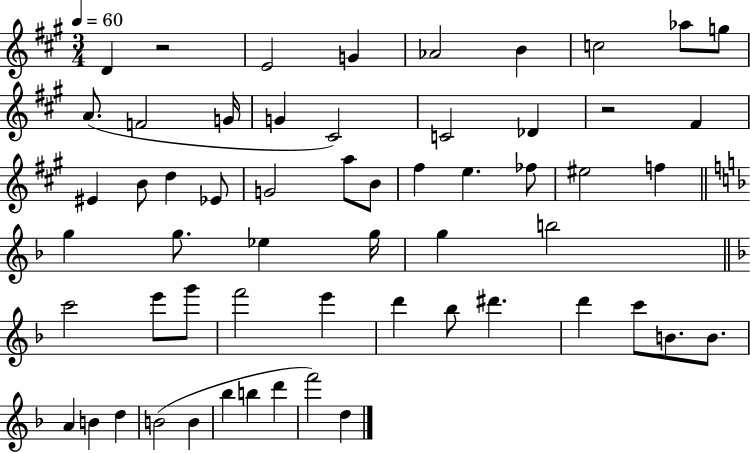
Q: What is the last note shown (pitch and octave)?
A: D5